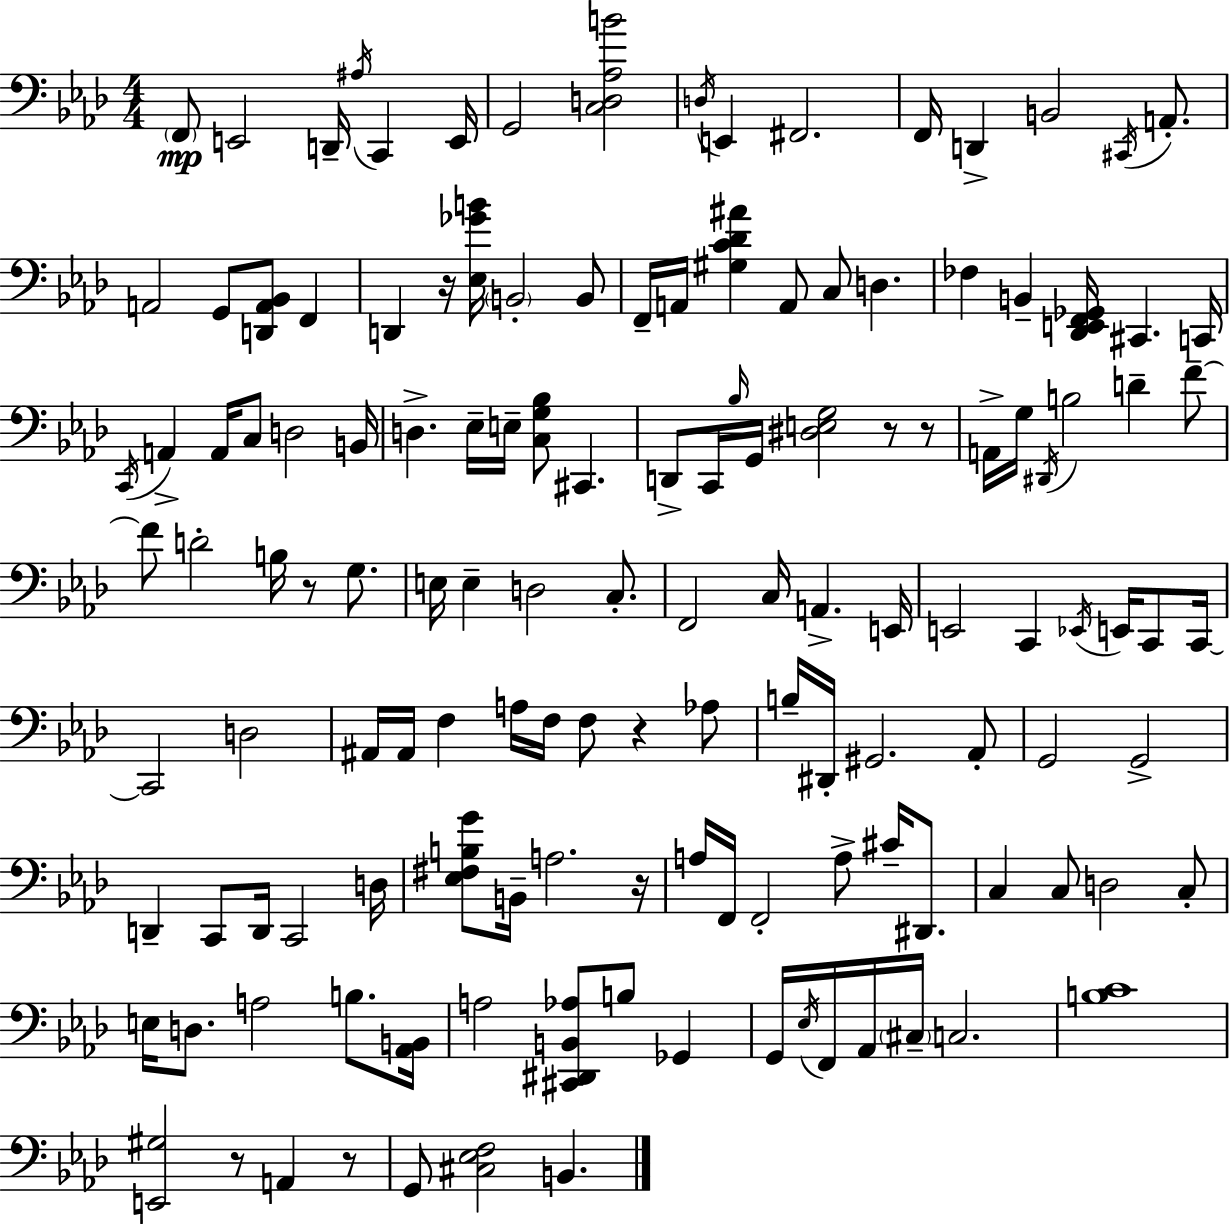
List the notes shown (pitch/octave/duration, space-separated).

F2/e E2/h D2/s {A#3/s} C2/q E2/s G2/h [C3,D3,Ab3,B4]/h {D3/s} E2/q F#2/h. F2/s D2/q B2/h {C#2/s} A2/e. A2/h G2/e [D2,A2,Bb2]/e F2/q D2/q R/s [Eb3,Gb4,B4]/s B2/h B2/e F2/s A2/s [G#3,C4,Db4,A#4]/q A2/e C3/e D3/q. Fb3/q B2/q [Db2,E2,F2,Gb2]/s C#2/q. C2/s {C2/s} A2/q A2/s C3/e D3/h B2/s D3/q. Eb3/s E3/s [C3,G3,Bb3]/e C#2/q. D2/e C2/s {Bb3/s} G2/s [D#3,E3,G3]/h R/e R/e A2/s G3/s {D#2/s} B3/h D4/q F4/e F4/e D4/h B3/s R/e G3/e. E3/s E3/q D3/h C3/e. F2/h C3/s A2/q. E2/s E2/h C2/q {Eb2/s} E2/s C2/e C2/s C2/h D3/h A#2/s A#2/s F3/q A3/s F3/s F3/e R/q Ab3/e B3/s D#2/s G#2/h. Ab2/e G2/h G2/h D2/q C2/e D2/s C2/h D3/s [Eb3,F#3,B3,G4]/e B2/s A3/h. R/s A3/s F2/s F2/h A3/e C#4/s D#2/e. C3/q C3/e D3/h C3/e E3/s D3/e. A3/h B3/e. [Ab2,B2]/s A3/h [C#2,D#2,B2,Ab3]/e B3/e Gb2/q G2/s {Eb3/s} F2/s Ab2/s C#3/s C3/h. [B3,C4]/w [E2,G#3]/h R/e A2/q R/e G2/e [C#3,Eb3,F3]/h B2/q.